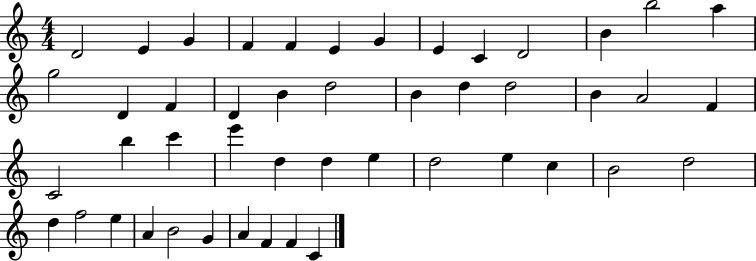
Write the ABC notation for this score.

X:1
T:
M:4/4
L:1/8
K:C
D4 E2 G2 | F2 F2 E2 G2 | E2 C2 D4 | B2 b4 a2 |
g4 D2 F2 | D2 B2 d4 | B2 d2 d4 | B2 A4 F2 |
C4 b2 c'2 | e'2 d2 d2 e2 | d4 e2 c2 | B4 d4 |
d2 f4 e2 | A2 B4 G2 | A2 F2 F2 C2 |]